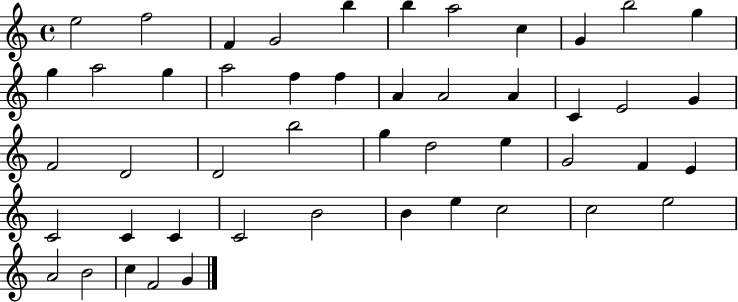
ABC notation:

X:1
T:
M:C
L:1/8
K:C
e4 f4 | F2 G4 b2 | b2 a4 c2 | G2 b4 g2 |
g2 a4 g2 | a4 f2 f2 | A2 A4 A2 | C2 E4 G2 |
F4 D4 | D4 b4 | g2 d4 e2 | G4 F2 E2 |
C4 C2 C2 | C4 B4 | B2 e2 c4 | c4 e4 |
A4 B4 | c2 F4 G2 |]